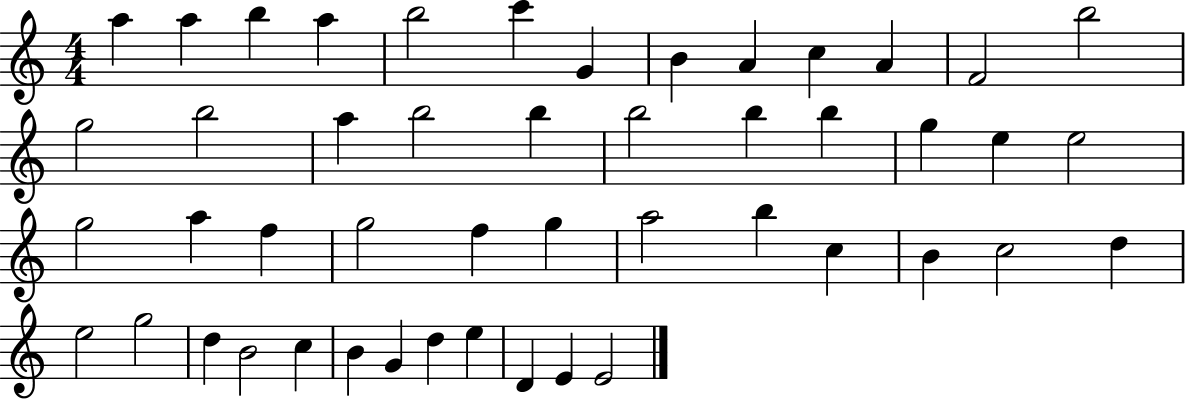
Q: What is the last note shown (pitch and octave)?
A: E4